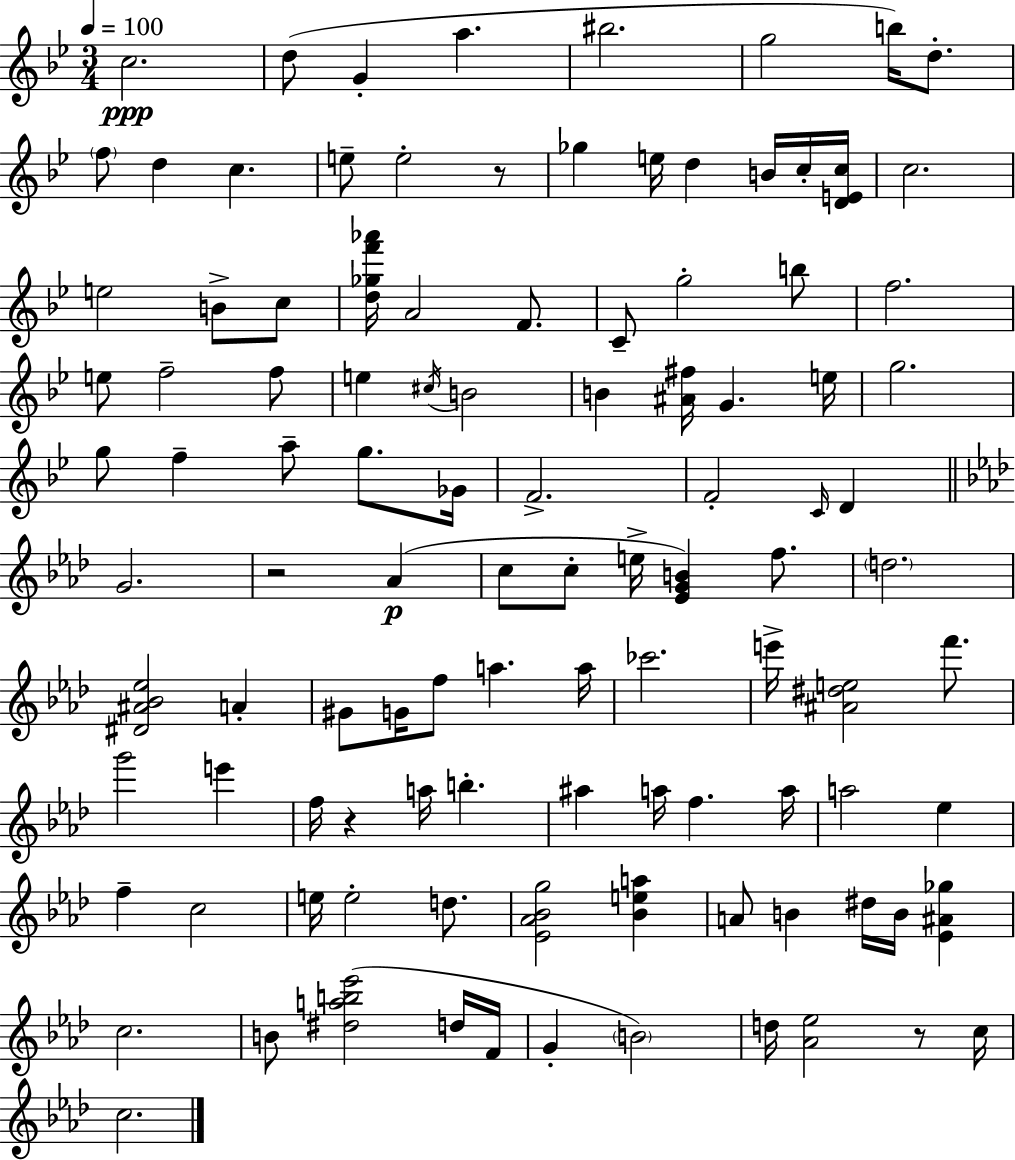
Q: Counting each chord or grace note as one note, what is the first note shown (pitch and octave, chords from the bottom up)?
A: C5